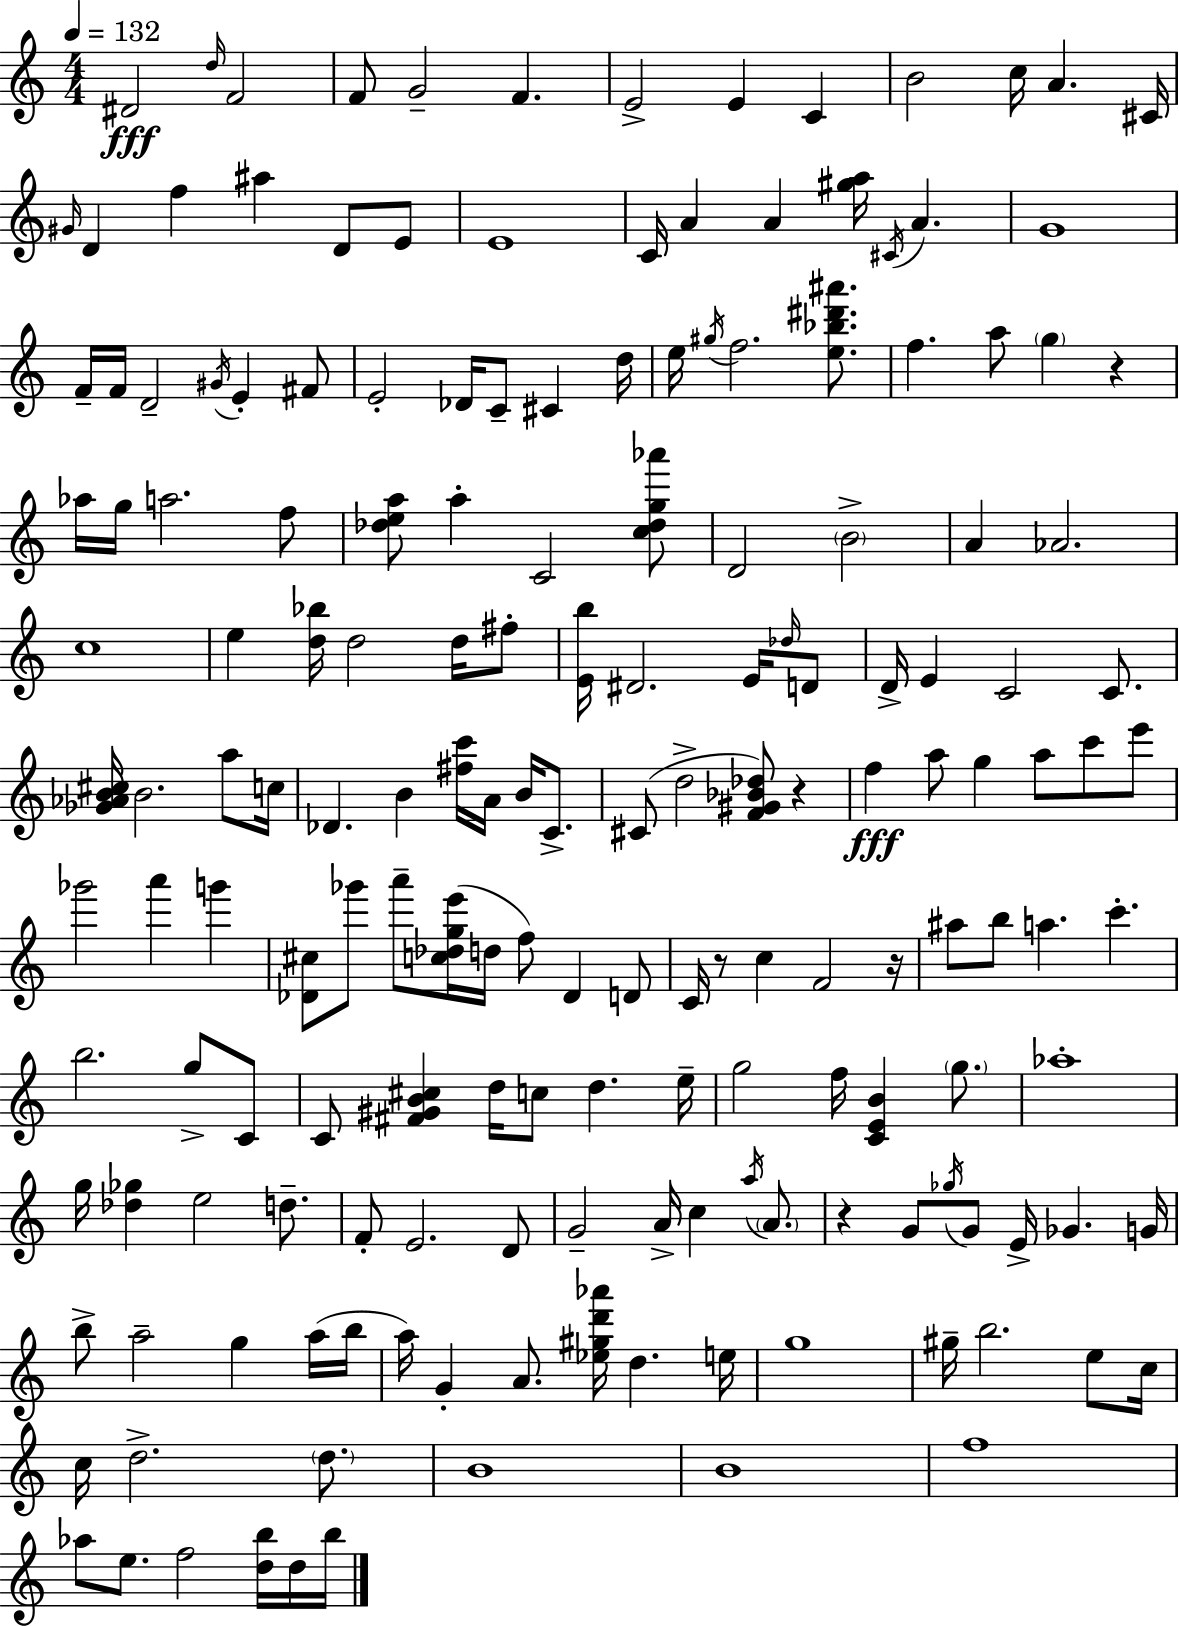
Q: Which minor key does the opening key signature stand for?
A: A minor